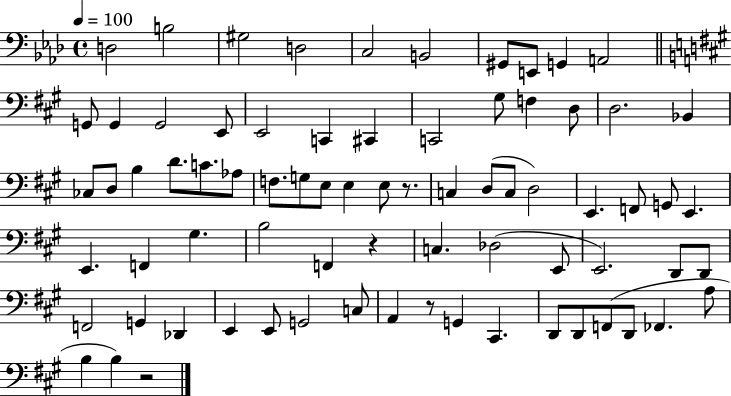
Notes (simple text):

D3/h B3/h G#3/h D3/h C3/h B2/h G#2/e E2/e G2/q A2/h G2/e G2/q G2/h E2/e E2/h C2/q C#2/q C2/h G#3/e F3/q D3/e D3/h. Bb2/q Cb3/e D3/e B3/q D4/e. C4/e. Ab3/e F3/e. G3/e E3/e E3/q E3/e R/e. C3/q D3/e C3/e D3/h E2/q. F2/e G2/e E2/q. E2/q. F2/q G#3/q. B3/h F2/q R/q C3/q. Db3/h E2/e E2/h. D2/e D2/e F2/h G2/q Db2/q E2/q E2/e G2/h C3/e A2/q R/e G2/q C#2/q. D2/e D2/e F2/e D2/e Fb2/q. A3/e B3/q B3/q R/h